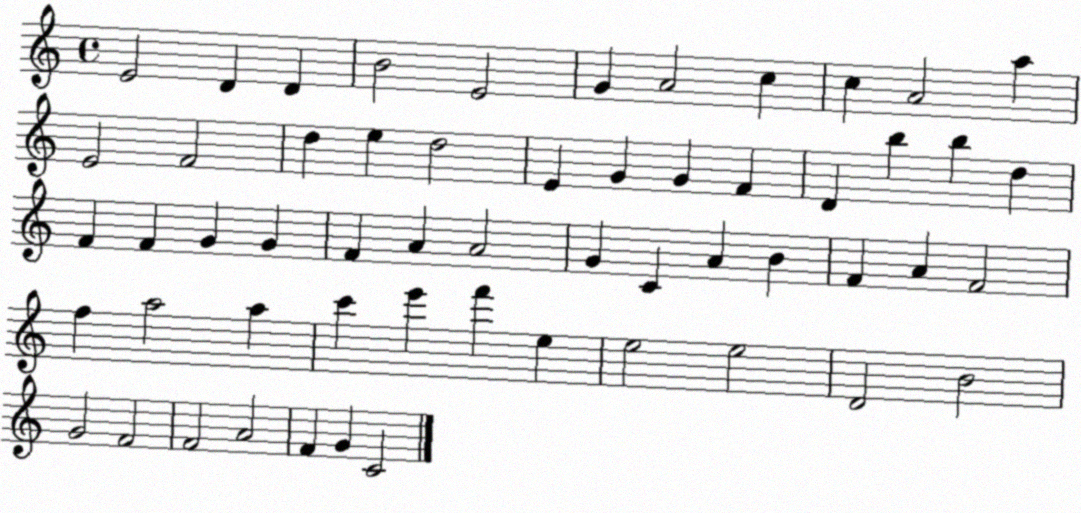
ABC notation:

X:1
T:
M:C
L:1/8
K:C
E4 D2 D2 | B4 E4 | G2 A4 c2 | c2 A4 a2 |
E4 F4 | d2 e2 d4 | E2 G2 G2 F2 | D2 b2 b2 d2 |
F2 F2 G2 G2 | F2 A2 A4 | G2 C2 A2 B2 | F2 A2 F4 |
f2 a4 a2 | c'2 e'2 f'2 e2 | e4 e4 | D4 B4 |
G4 F4 | F4 A4 | F2 G2 C4 |]